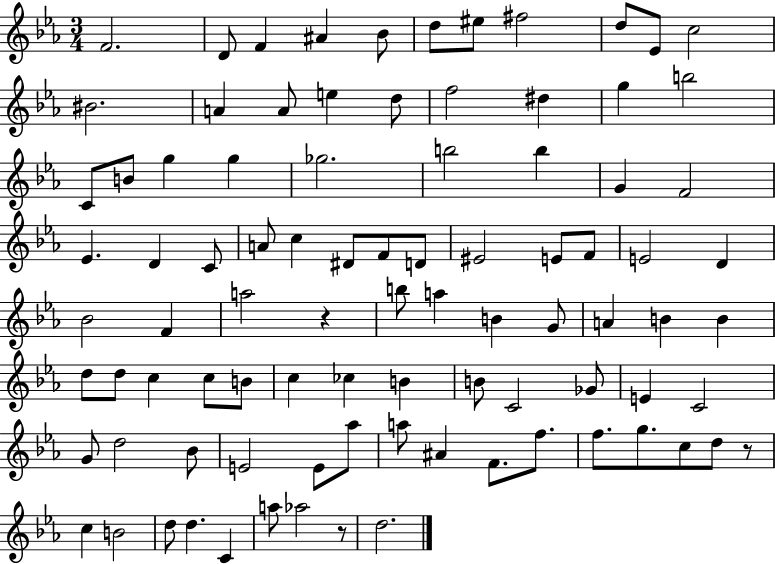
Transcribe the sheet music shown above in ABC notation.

X:1
T:
M:3/4
L:1/8
K:Eb
F6 | D F2 ^A2 B | d ^e ^f4 | d E c4 |
^B6 | =A2 =A =e2 d | f4 ^d2 | g2 =b4 |
C =B g2 g2 | _g6 | =b4 =b2 | G2 F4 |
E3 D2 C | =A c2 ^D F =D | ^E4 =E F | =E4 D2 |
B4 F2 | =a4 z2 | =b =a2 =B2 G | =A2 =B2 =B2 |
d d c2 c =B | c2 _c2 =B2 | =B C4 _G | =E2 C4 |
G d4 B | =E4 =E a | =a ^A2 F3/2 f3/2 | f3/2 g3/2 c d z |
c2 =B4 | d d3 C2 | =a _a4 z | d6 |]